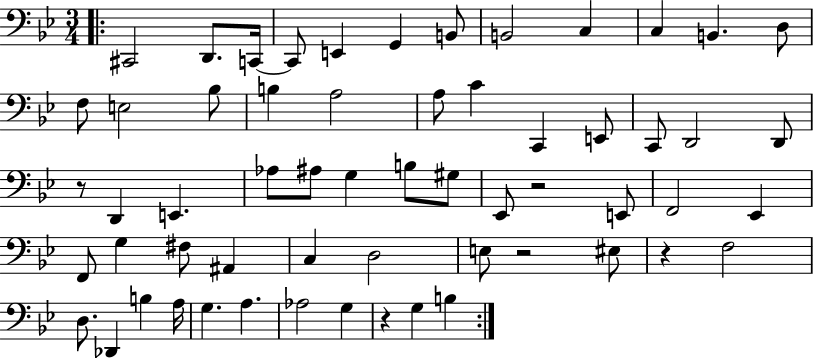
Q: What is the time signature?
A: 3/4